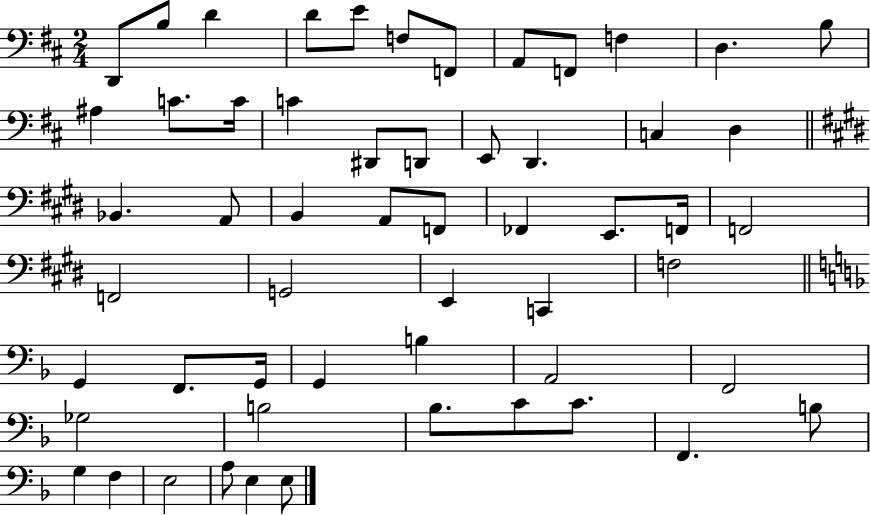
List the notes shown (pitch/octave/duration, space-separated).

D2/e B3/e D4/q D4/e E4/e F3/e F2/e A2/e F2/e F3/q D3/q. B3/e A#3/q C4/e. C4/s C4/q D#2/e D2/e E2/e D2/q. C3/q D3/q Bb2/q. A2/e B2/q A2/e F2/e Fb2/q E2/e. F2/s F2/h F2/h G2/h E2/q C2/q F3/h G2/q F2/e. G2/s G2/q B3/q A2/h F2/h Gb3/h B3/h Bb3/e. C4/e C4/e. F2/q. B3/e G3/q F3/q E3/h A3/e E3/q E3/e